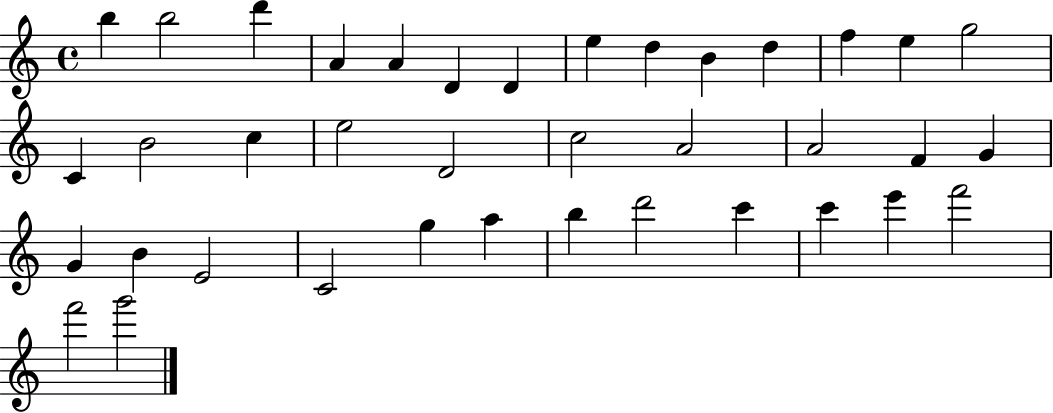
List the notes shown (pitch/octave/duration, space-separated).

B5/q B5/h D6/q A4/q A4/q D4/q D4/q E5/q D5/q B4/q D5/q F5/q E5/q G5/h C4/q B4/h C5/q E5/h D4/h C5/h A4/h A4/h F4/q G4/q G4/q B4/q E4/h C4/h G5/q A5/q B5/q D6/h C6/q C6/q E6/q F6/h F6/h G6/h